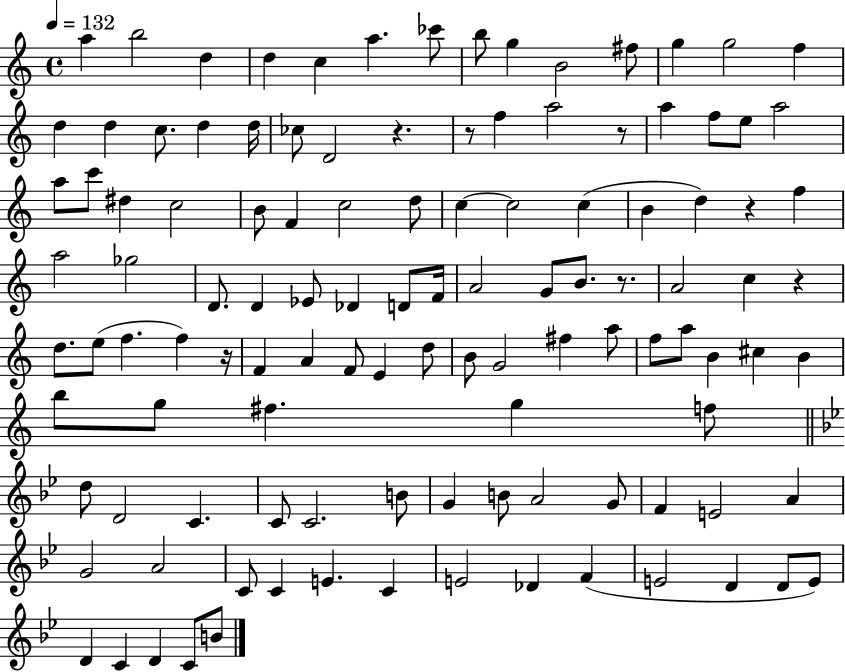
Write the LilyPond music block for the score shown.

{
  \clef treble
  \time 4/4
  \defaultTimeSignature
  \key c \major
  \tempo 4 = 132
  a''4 b''2 d''4 | d''4 c''4 a''4. ces'''8 | b''8 g''4 b'2 fis''8 | g''4 g''2 f''4 | \break d''4 d''4 c''8. d''4 d''16 | ces''8 d'2 r4. | r8 f''4 a''2 r8 | a''4 f''8 e''8 a''2 | \break a''8 c'''8 dis''4 c''2 | b'8 f'4 c''2 d''8 | c''4~ c''2 c''4( | b'4 d''4) r4 f''4 | \break a''2 ges''2 | d'8. d'4 ees'8 des'4 d'8 f'16 | a'2 g'8 b'8. r8. | a'2 c''4 r4 | \break d''8. e''8( f''4. f''4) r16 | f'4 a'4 f'8 e'4 d''8 | b'8 g'2 fis''4 a''8 | f''8 a''8 b'4 cis''4 b'4 | \break b''8 g''8 fis''4. g''4 f''8 | \bar "||" \break \key g \minor d''8 d'2 c'4. | c'8 c'2. b'8 | g'4 b'8 a'2 g'8 | f'4 e'2 a'4 | \break g'2 a'2 | c'8 c'4 e'4. c'4 | e'2 des'4 f'4( | e'2 d'4 d'8 e'8) | \break d'4 c'4 d'4 c'8 b'8 | \bar "|."
}